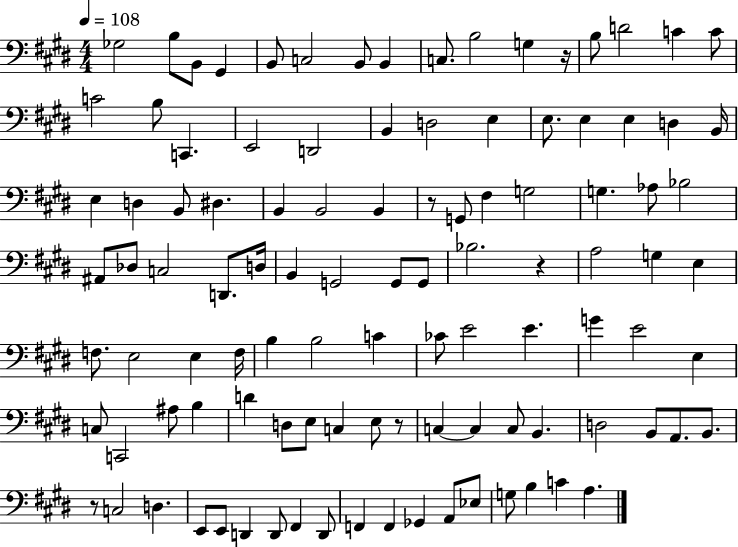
Gb3/h B3/e B2/e G#2/q B2/e C3/h B2/e B2/q C3/e. B3/h G3/q R/s B3/e D4/h C4/q C4/e C4/h B3/e C2/q. E2/h D2/h B2/q D3/h E3/q E3/e. E3/q E3/q D3/q B2/s E3/q D3/q B2/e D#3/q. B2/q B2/h B2/q R/e G2/e F#3/q G3/h G3/q. Ab3/e Bb3/h A#2/e Db3/e C3/h D2/e. D3/s B2/q G2/h G2/e G2/e Bb3/h. R/q A3/h G3/q E3/q F3/e. E3/h E3/q F3/s B3/q B3/h C4/q Cb4/e E4/h E4/q. G4/q E4/h E3/q C3/e C2/h A#3/e B3/q D4/q D3/e E3/e C3/q E3/e R/e C3/q C3/q C3/e B2/q. D3/h B2/e A2/e. B2/e. R/e C3/h D3/q. E2/e E2/e D2/q D2/e F#2/q D2/e F2/q F2/q Gb2/q A2/e Eb3/e G3/e B3/q C4/q A3/q.